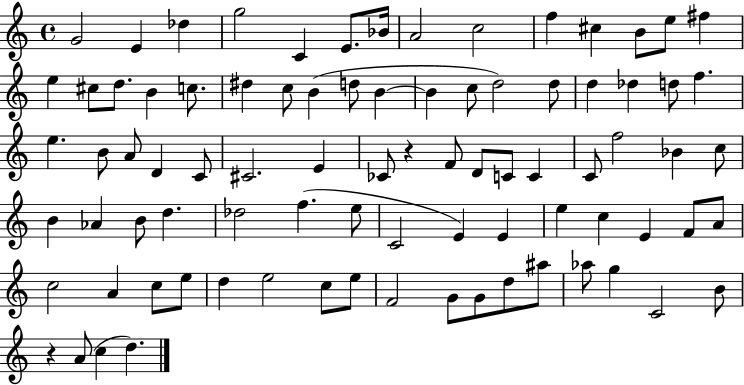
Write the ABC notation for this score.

X:1
T:
M:C
L:1/8
K:C
G4 E2 _d2 | g4 C2 E3/2 _B/2 | A4 c4 | f2 ^c2 B e ^f2 |
e2 ^c d3/2 B2 =c3/2 | ^d2 c (B2 =d B2- | B2 c d4) d | d2 _d2 =d f3 |
e3 B A D2 C | ^C6 E2 | _C z2 F D =C =C2 | C f4 _B2 c |
B2 _A2 B d3 | _d4 (f3 e | C4 E2) E2 | e2 c2 E2 F A |
c4 A2 c e | d2 e4 c e | F4 G G d ^a | _a g2 C4 B |
z2 (A c2 d3) |]